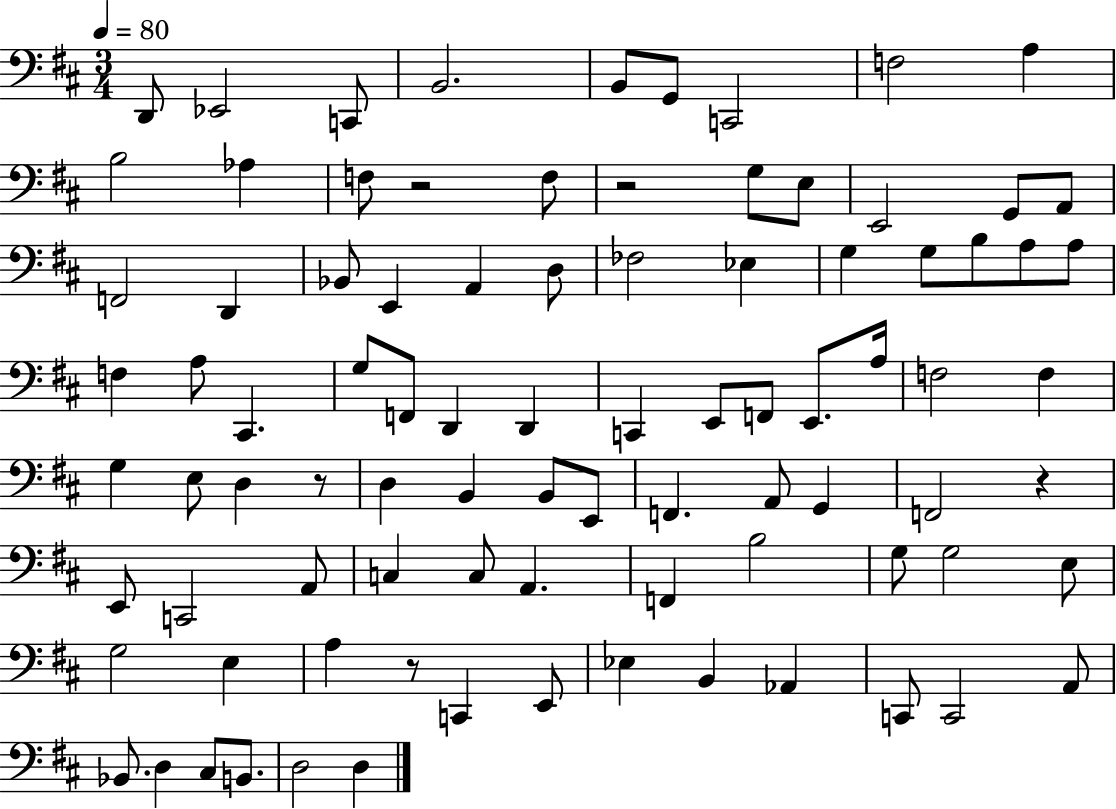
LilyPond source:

{
  \clef bass
  \numericTimeSignature
  \time 3/4
  \key d \major
  \tempo 4 = 80
  d,8 ees,2 c,8 | b,2. | b,8 g,8 c,2 | f2 a4 | \break b2 aes4 | f8 r2 f8 | r2 g8 e8 | e,2 g,8 a,8 | \break f,2 d,4 | bes,8 e,4 a,4 d8 | fes2 ees4 | g4 g8 b8 a8 a8 | \break f4 a8 cis,4. | g8 f,8 d,4 d,4 | c,4 e,8 f,8 e,8. a16 | f2 f4 | \break g4 e8 d4 r8 | d4 b,4 b,8 e,8 | f,4. a,8 g,4 | f,2 r4 | \break e,8 c,2 a,8 | c4 c8 a,4. | f,4 b2 | g8 g2 e8 | \break g2 e4 | a4 r8 c,4 e,8 | ees4 b,4 aes,4 | c,8 c,2 a,8 | \break bes,8. d4 cis8 b,8. | d2 d4 | \bar "|."
}